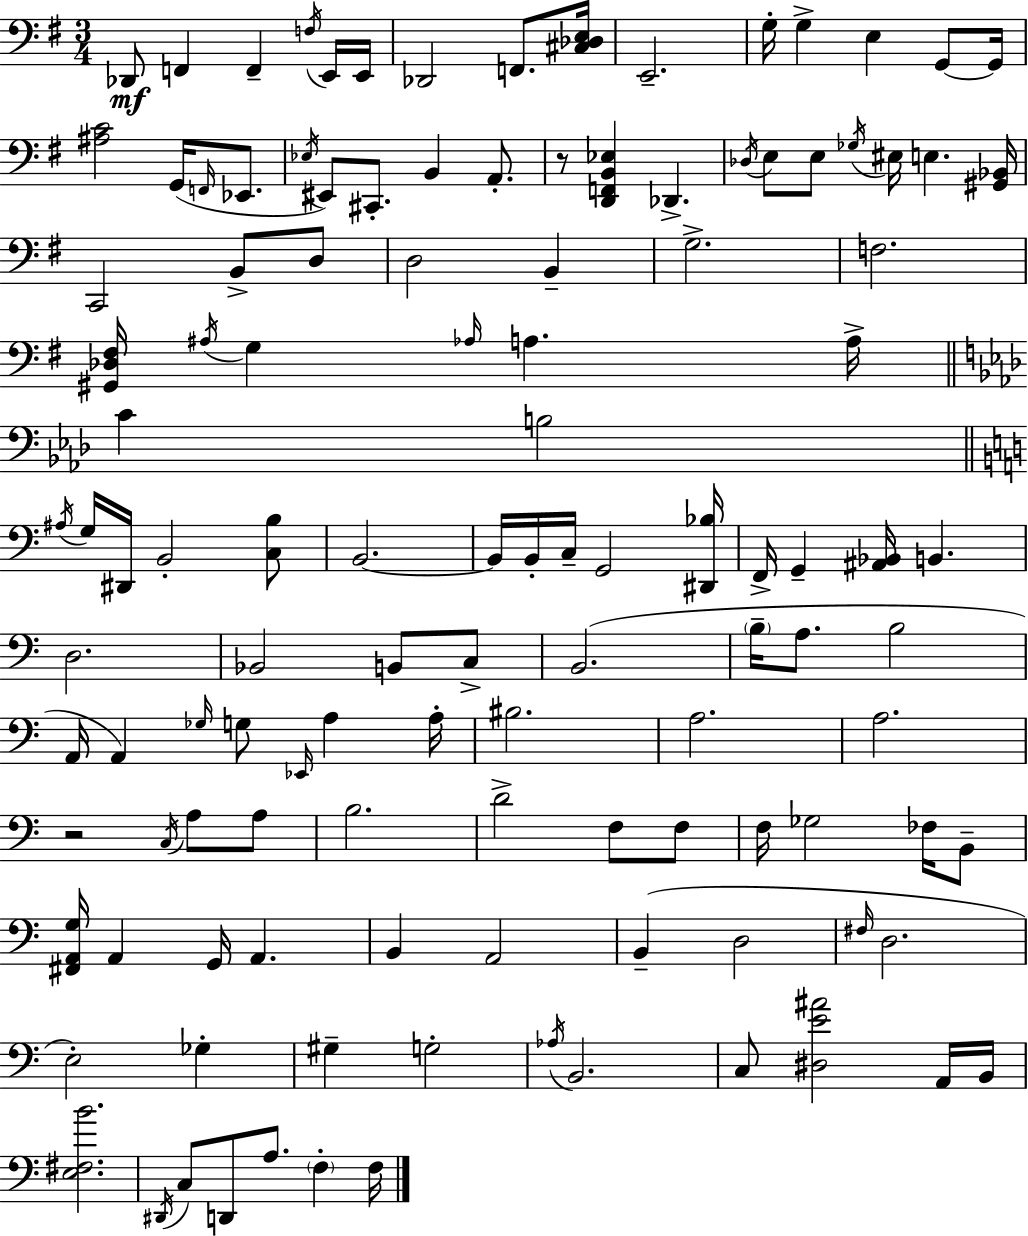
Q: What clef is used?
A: bass